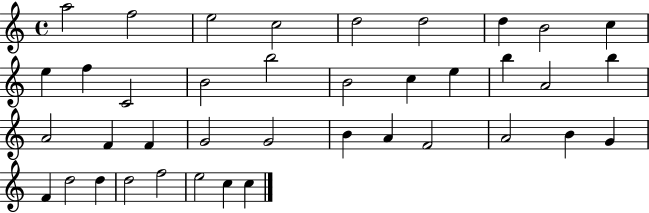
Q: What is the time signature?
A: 4/4